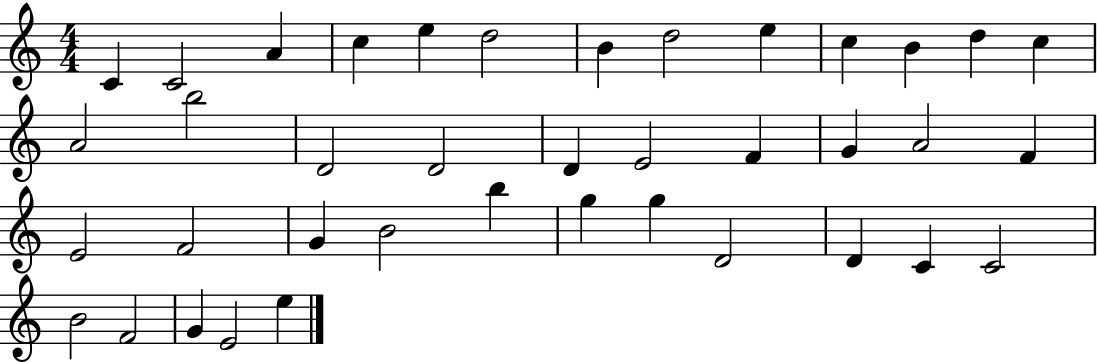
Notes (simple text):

C4/q C4/h A4/q C5/q E5/q D5/h B4/q D5/h E5/q C5/q B4/q D5/q C5/q A4/h B5/h D4/h D4/h D4/q E4/h F4/q G4/q A4/h F4/q E4/h F4/h G4/q B4/h B5/q G5/q G5/q D4/h D4/q C4/q C4/h B4/h F4/h G4/q E4/h E5/q